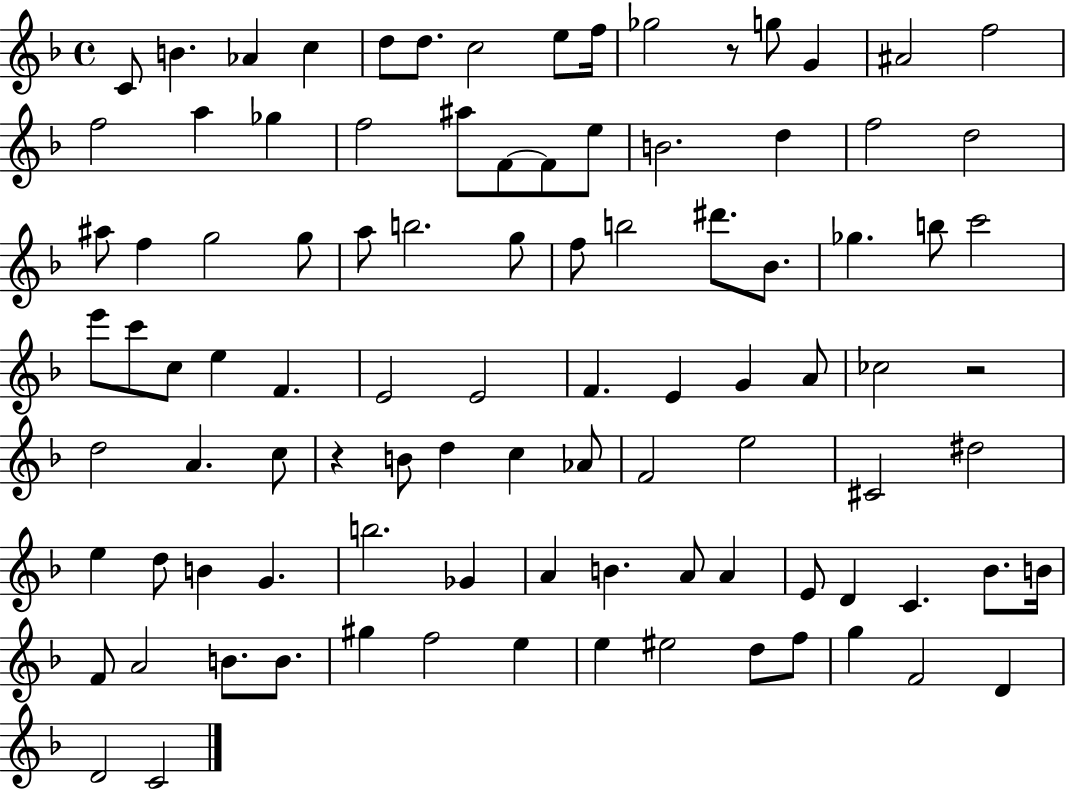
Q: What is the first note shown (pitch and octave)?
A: C4